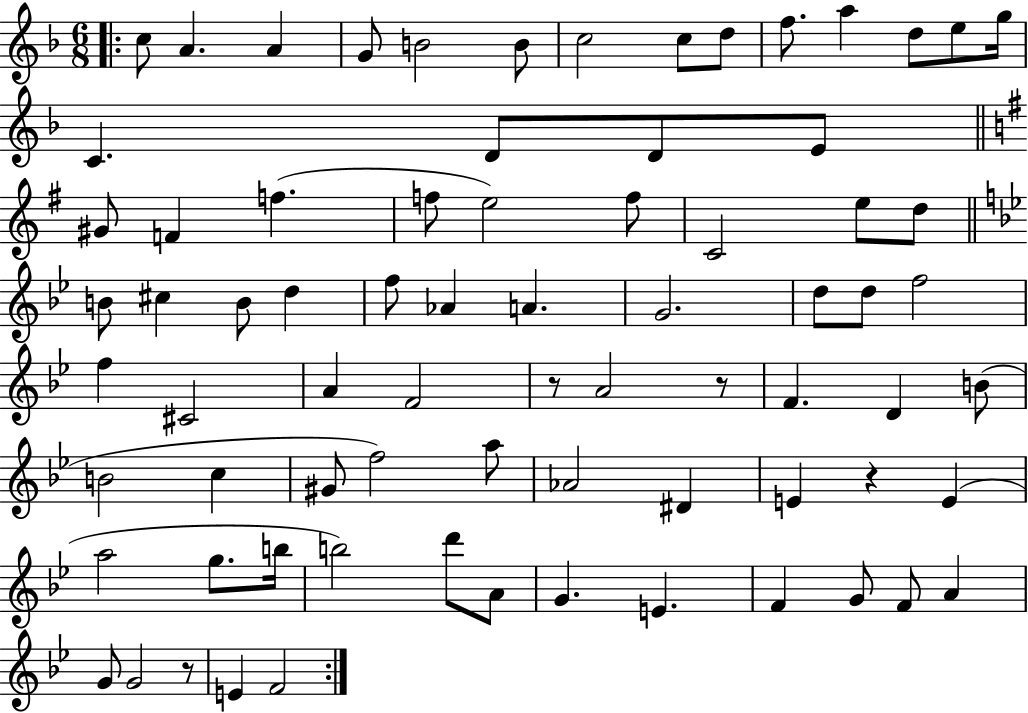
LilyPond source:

{
  \clef treble
  \numericTimeSignature
  \time 6/8
  \key f \major
  \repeat volta 2 { \bar ".|:" c''8 a'4. a'4 | g'8 b'2 b'8 | c''2 c''8 d''8 | f''8. a''4 d''8 e''8 g''16 | \break c'4. d'8 d'8 e'8 | \bar "||" \break \key e \minor gis'8 f'4 f''4.( | f''8 e''2) f''8 | c'2 e''8 d''8 | \bar "||" \break \key g \minor b'8 cis''4 b'8 d''4 | f''8 aes'4 a'4. | g'2. | d''8 d''8 f''2 | \break f''4 cis'2 | a'4 f'2 | r8 a'2 r8 | f'4. d'4 b'8( | \break b'2 c''4 | gis'8 f''2) a''8 | aes'2 dis'4 | e'4 r4 e'4( | \break a''2 g''8. b''16 | b''2) d'''8 a'8 | g'4. e'4. | f'4 g'8 f'8 a'4 | \break g'8 g'2 r8 | e'4 f'2 | }
}